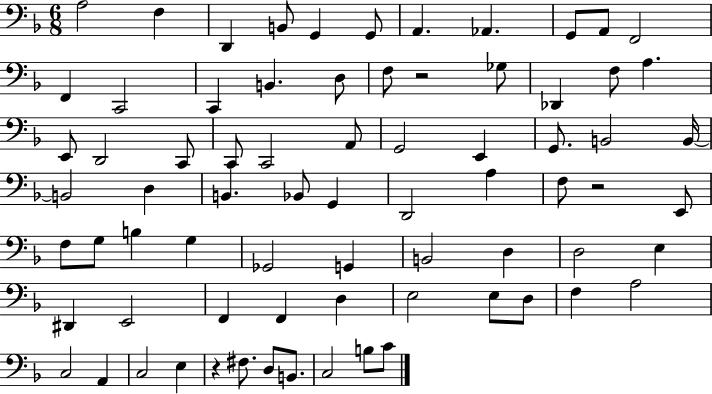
X:1
T:
M:6/8
L:1/8
K:F clef=bass
A,4 F,2 | D,,2 =B,, G,,2 G,, | A,,3 _A,,3 | G,, A,, F,,4 |
F,,2 C,,4 | C,,2 =B,,3 D, | F, z4 _G, | _D,,2 F, A,3 |
E,, D,,4 C,, | C,, C,,4 A,, | G,,4 E,,2 | G,,3/2 =B,,4 =B,,/2- |
=B,,4 D,2 | =B,,3 _B,, G,,2 | D,,4 A,2 | F, z4 E,, |
F, G, =B,2 G,2 | _G,,4 =G,,2 | =B,,4 D,2 | D,4 E,2 |
^D,,2 E,,4 | F,,2 F,,2 D,2 | E,4 E, D, | F,2 A,4 |
C,4 A,,2 | C,4 E,2 | z2 ^F,3/2 D, =B,,3/2 | C,4 =B, C |]